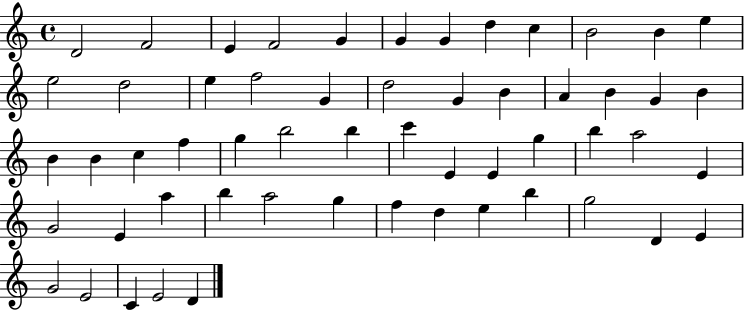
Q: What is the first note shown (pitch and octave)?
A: D4